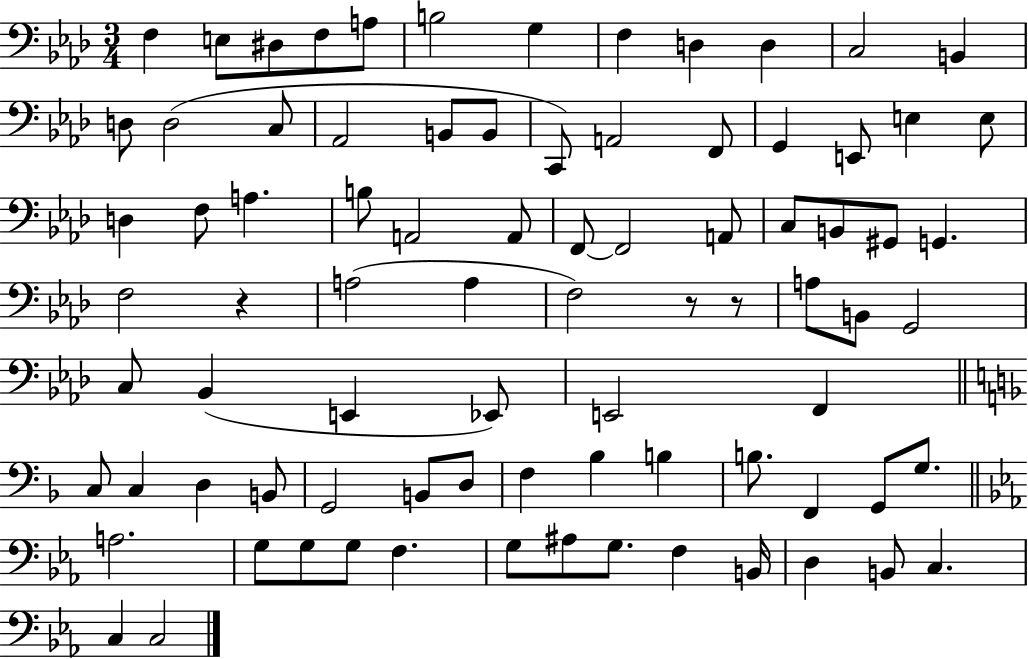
F3/q E3/e D#3/e F3/e A3/e B3/h G3/q F3/q D3/q D3/q C3/h B2/q D3/e D3/h C3/e Ab2/h B2/e B2/e C2/e A2/h F2/e G2/q E2/e E3/q E3/e D3/q F3/e A3/q. B3/e A2/h A2/e F2/e F2/h A2/e C3/e B2/e G#2/e G2/q. F3/h R/q A3/h A3/q F3/h R/e R/e A3/e B2/e G2/h C3/e Bb2/q E2/q Eb2/e E2/h F2/q C3/e C3/q D3/q B2/e G2/h B2/e D3/e F3/q Bb3/q B3/q B3/e. F2/q G2/e G3/e. A3/h. G3/e G3/e G3/e F3/q. G3/e A#3/e G3/e. F3/q B2/s D3/q B2/e C3/q. C3/q C3/h